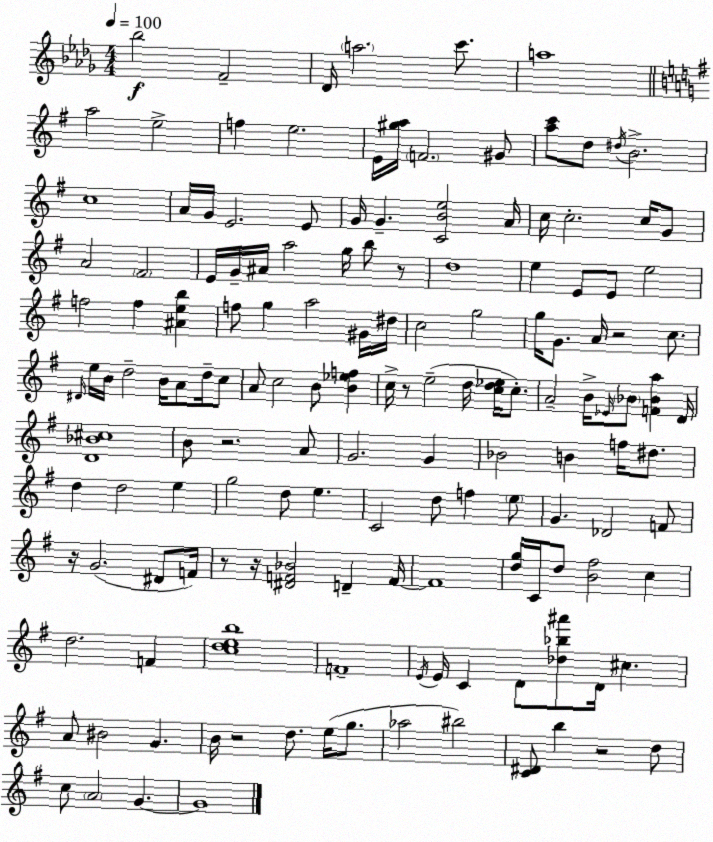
X:1
T:
M:4/4
L:1/8
Q:1/4=100
K:Bbm
!f!b4 !tenuto!F4 | D/2 =a6 c'3/2 | =a8 ||
K:G
a4 !accent!e4 | =f2 e6 | E/2 [^ga]/2 =F6 ^G | [ac'] d {/^d/2} !accent!B6 |
c8 | A/2 G/2 E6 E | G/2 !tenuto!G3 [CBe]4 A/2 | c/2 .c6 c/2 G |
A4 F4 | E/2 !tenuto!G/2 ^A/2 =a4 g/2 b z | d8 | e2 E E e4 |
=f4 =f2 [^Aeb]2 | =f g2 a4 ^G/2 ^d/2 | c4 g4 | g/2 G3/2 A/2 z4 c3/2 |
{^D/2} e/2 B/2 !tenuto!=d4 B/2 A !tenuto!=d/2 c | A c4 B [B_e=f]2 | !accent!c/2 z (!tenuto!e4 d/2 [cd_e]/2 .c3/2) | !tenuto!A4 !accent!B/2 {_E/2} _B [=F_Ba]2 D/2 |
[D_B^c]8 | B z6 A | G6 G2 | _B4 =B2 =f/2 ^d3/2 |
d2 d4 e2 | g4 d e3 | C4 d =f2 e | G3 _D4 =F |
z/2 (G6 ^D =F/2) | z z/2 [^D=F_B]4 !tenuto!=D2 =F/2- | =F8 | [dg]/2 C/2 d [Bf]4 c2 |
d6 =F2 | [cdeb]8 | !tenuto!=F8 | {/E/2} E/2 C2 D [_d_b^a'] =D/2 ^c3 |
A ^B4 G3 | B/2 z4 d3/2 (e/2 g3/2 | _a4 ^b4) | [C^D] b2 z4 =d |
c A4 G3- | G8 |]